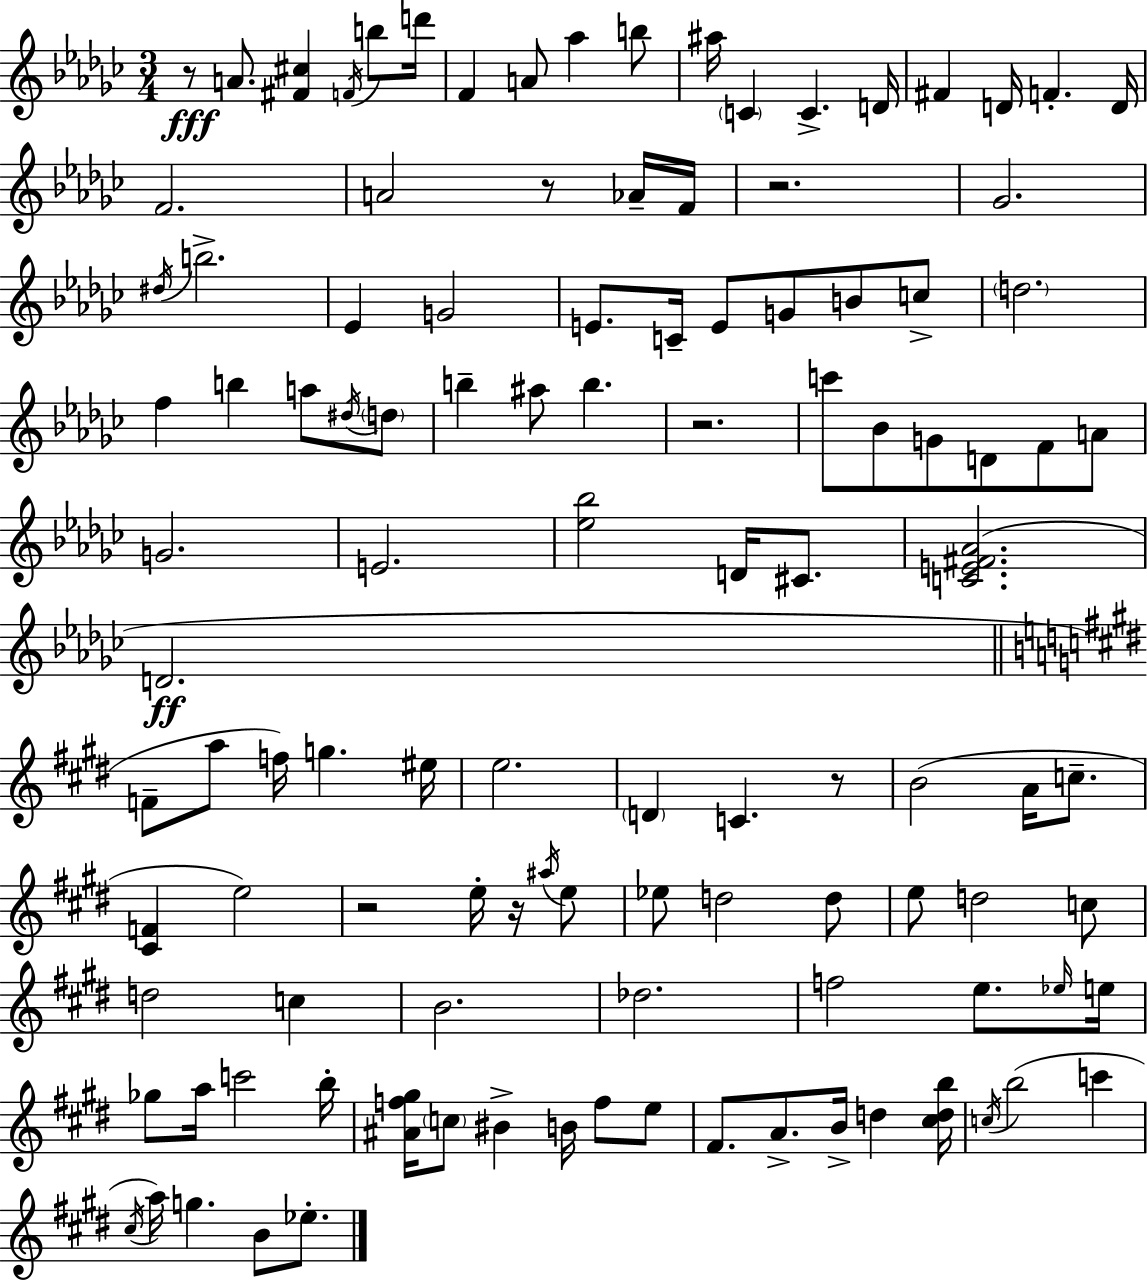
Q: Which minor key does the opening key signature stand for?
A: Eb minor